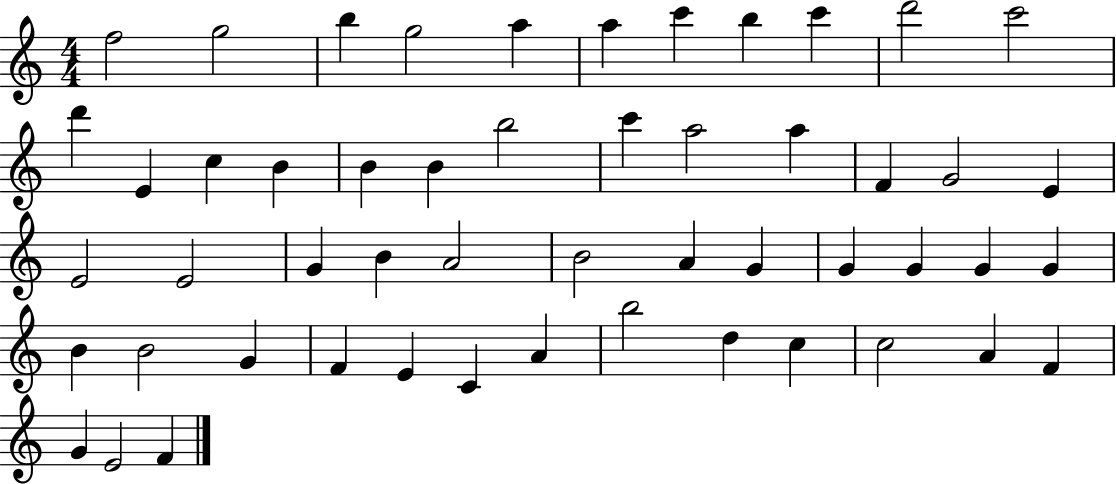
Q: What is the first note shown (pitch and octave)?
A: F5